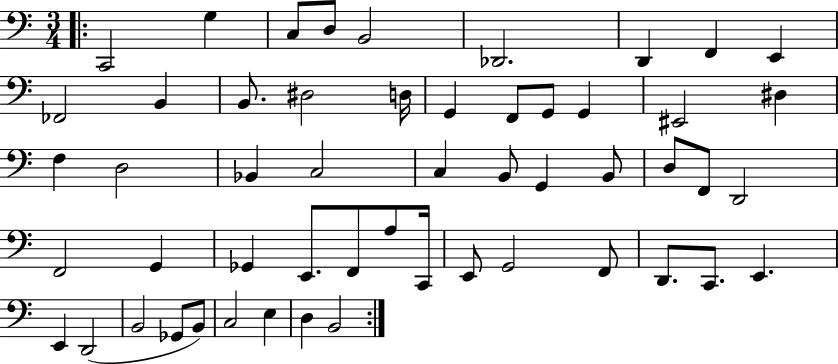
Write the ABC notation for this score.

X:1
T:
M:3/4
L:1/8
K:C clef=bass
|: C,,4 G,2 | C, D, B,,4 | _D,,6 | D,,2 F,,2 E,,2 |
_F,,4 B,,2 | B,,3/2 ^D,4 =D,/2 | G,,2 F,, G,, G,,2 | ^E,,4 ^D,2 |
F,2 D,4 | _B,,2 C,4 | C,2 B,, G,,2 B,, | D, F,, D,,4 |
F,,4 G,,2 | _G,,2 E,,3/2 F,, A, C,,/2 | E,, G,,4 F,, | D,,3/2 C,,3/2 E,,3 |
E,,2 (D,,4 | B,,4 _G,, B,,) | C,4 E,2 | D,2 B,,4 :|